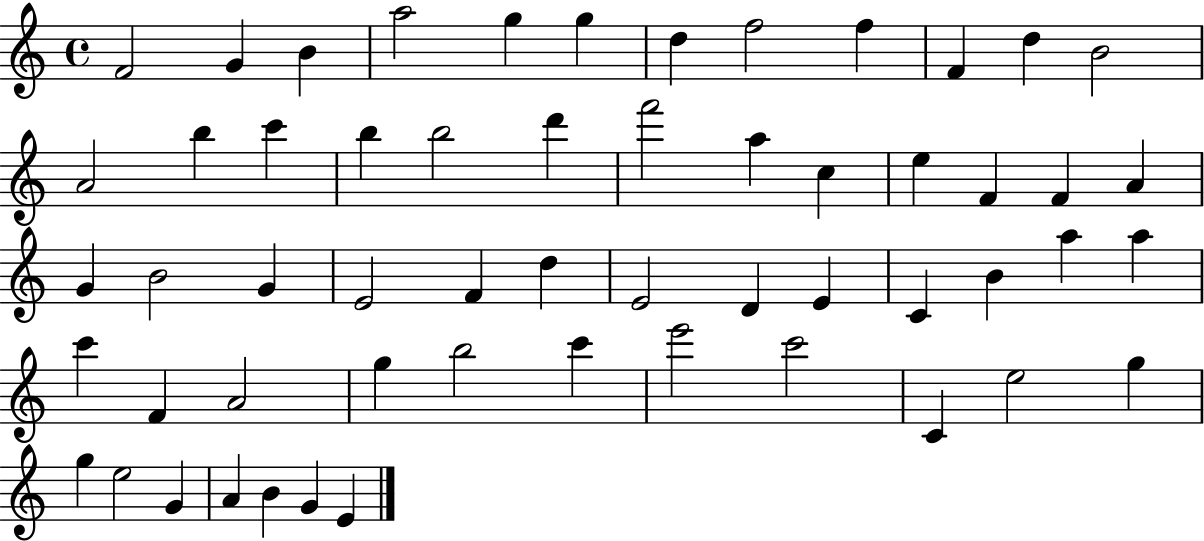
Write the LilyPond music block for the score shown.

{
  \clef treble
  \time 4/4
  \defaultTimeSignature
  \key c \major
  f'2 g'4 b'4 | a''2 g''4 g''4 | d''4 f''2 f''4 | f'4 d''4 b'2 | \break a'2 b''4 c'''4 | b''4 b''2 d'''4 | f'''2 a''4 c''4 | e''4 f'4 f'4 a'4 | \break g'4 b'2 g'4 | e'2 f'4 d''4 | e'2 d'4 e'4 | c'4 b'4 a''4 a''4 | \break c'''4 f'4 a'2 | g''4 b''2 c'''4 | e'''2 c'''2 | c'4 e''2 g''4 | \break g''4 e''2 g'4 | a'4 b'4 g'4 e'4 | \bar "|."
}